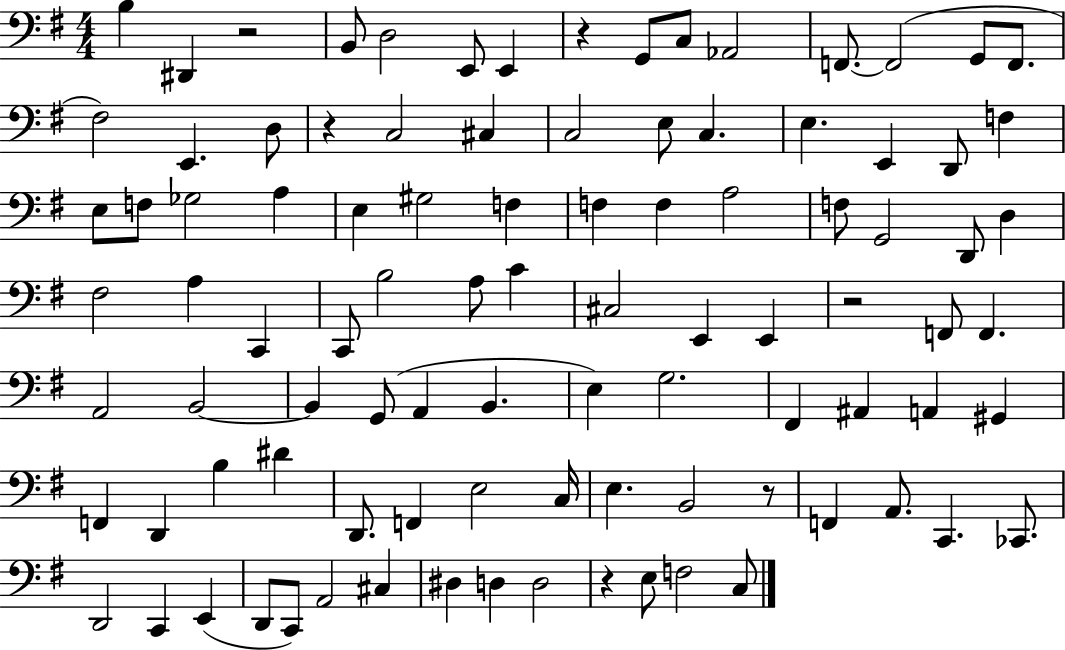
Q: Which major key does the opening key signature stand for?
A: G major